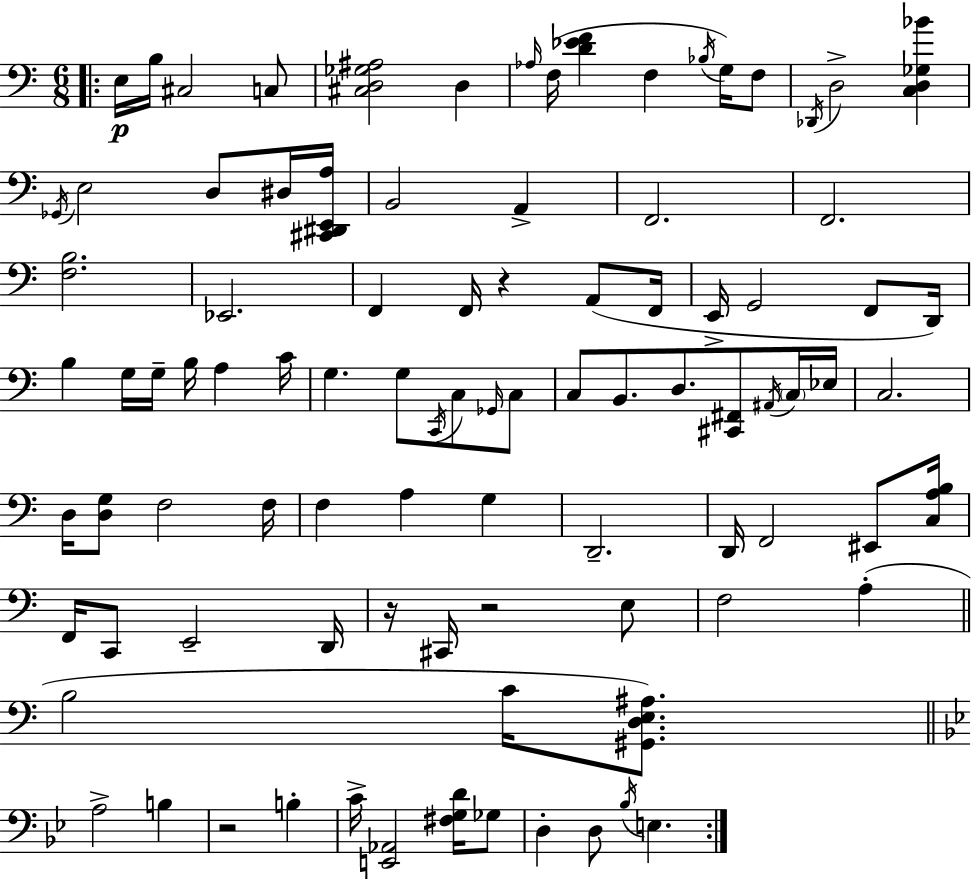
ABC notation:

X:1
T:
M:6/8
L:1/8
K:Am clef=bass
|: !p!E,/2 B,/2 ^C,4 =C, | [^C,D,_G,^A,]4 D,2 | {_A,/2} (F,/2 [D_EF]2 F,2 {/_B,/2} G,/2) F, | {/_D,,/2} !accent!=D,4 [C,=D,_G,_B]2 |
{/_G,,/2} E,4 D, ^D,/2 [^C,,^D,,E,,A,]/2 | B,,4 !accent!A,,2 | F,,6 | F,,6 |
[F,B,]6 | _E,,6 | F,,2 F,,/2 z2 (A,, F,,/2 | !accent!E,,/2 G,,4 F,, D,,/2) |
B,2 G,/2 !tenuto!G,/2 B,/2 A,2 C/2 | G,3 G, {/C,,/2} C, {_G,,/2} C, | C, B,,3/2 D,3/2 [^C,,^F,,] {/^A,,/2} =C,/2 _E,/2 | C,6 |
D,/2 [D,G,] F,4 F,/2 | F,2 A,2 G,2 | !tenuto!D,,6 | D,,/2 F,,4 ^E,, [C,A,B,]/2 |
F,,/2 C,, !tenuto!E,,4 D,,/2 | z/2 ^C,,/2 z4 E, | F,4 (.A,2 ||
K:Am clef=bass
B,4 C/2 [^G,,D,E,^A,]3/2) ||
K:Bb clef=bass
!accent!A,4 =B,2 | z4 .=B,2 | !accent!C/2 [=E,,_A,,]4 [^F,G,D]/2 _G, | .D,2 D, {/B,/2} =E,3 :|